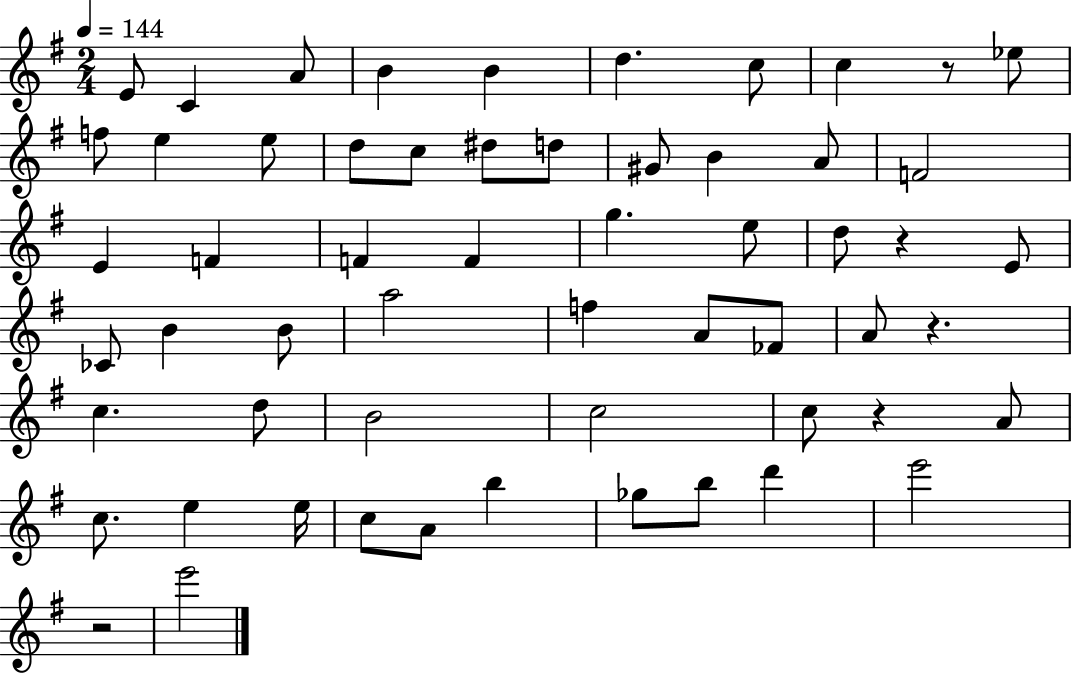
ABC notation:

X:1
T:
M:2/4
L:1/8
Q:1/4=144
K:G
E C2 A | B2 B2 | d3 c | c2 z _e |
=f e2 e | d c ^d =d | ^G B2 A | =F4 |
E2 =F2 | =F2 =F2 | g3 e | d z2 E |
_C B2 B | a4 | =f2 A _F | A z3 |
c3 d | B4 | c4 | c z2 A |
c3/2 e2 e/2 | c A b2 | _g b d'2 | e'4 |
z4 | e'4 |]